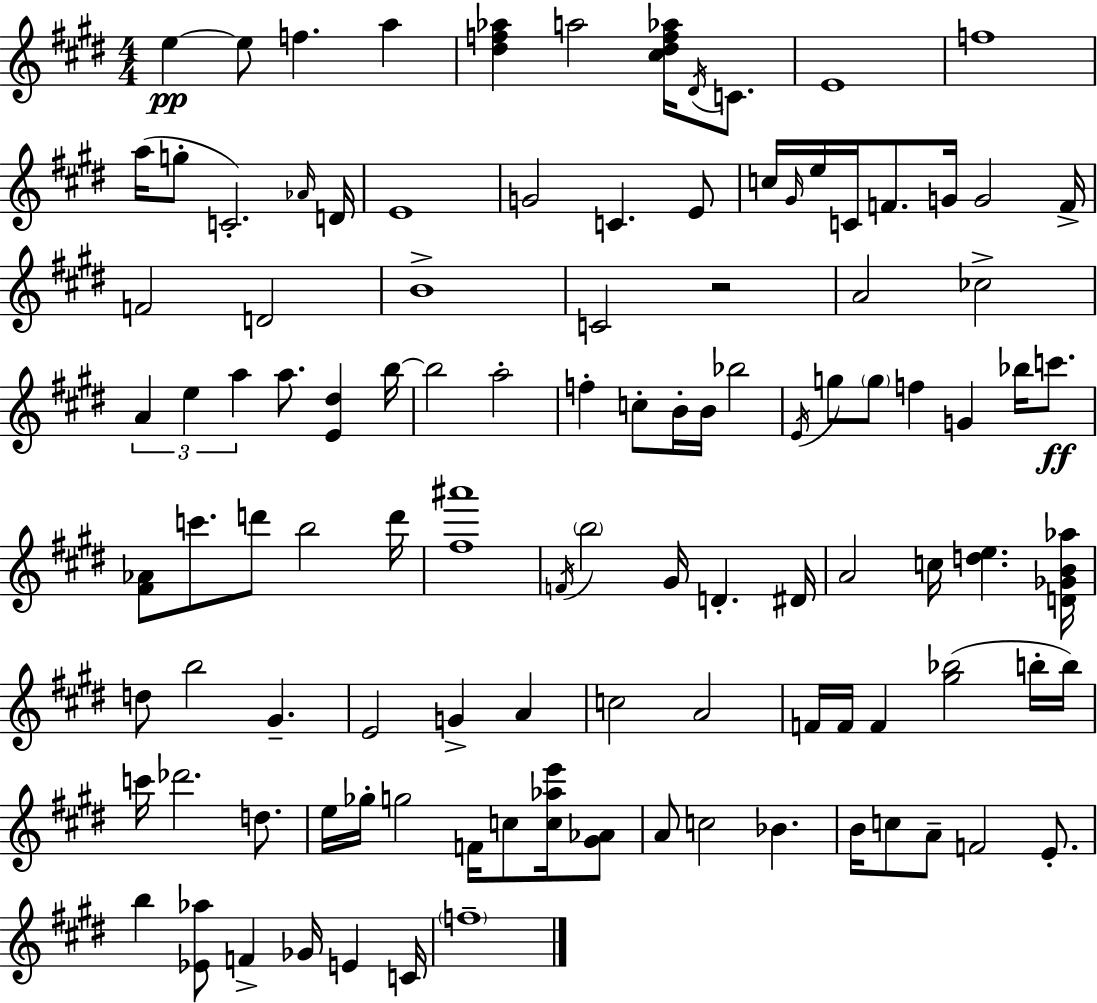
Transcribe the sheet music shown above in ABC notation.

X:1
T:
M:4/4
L:1/8
K:E
!pp!e2- e =f3 a2 | [d=f_a]2 =a4 [cd=f_a]/2 {/D/2} =C3/2 | E8 | =f8 |
(a/2 .=g .=C6) {_A/2} =D/2 | E8 | =G4 =C3 E | =c/2 {G/2} e/2 =C/2 =F3/2 =G/2 =G4 !accent!=F/2 |
=F4 =D4 | !accent!B8 | =C4 z4 | A4 !accent!_c4 |
(3A2 e2 a2 a3/2 [Ed]2 b/2- | b4 .a4 | .=f2 .=c .B/2 B/2 _b4 | {/E/2} =g =g =f2 =G2 _b/2 !ff!=c'3/2 |
[F_A] =c'3/2 =d' b4 =d'/2 | [f^a']8 | {/=F/2} b4 G/2 .=D3 ^D/2 | A4 =c/2 [=de]3 [=D_GB_a]/2 |
=d b4 !tenuto!G3 | E4 !accent!=G2 A2 | =c4 A4 | =F/2 =F/2 =F2 ([g_b]4 .=b/2 =b/2) |
=c'/2 _d'6 =d3/2 | e/2 ._g/2 =g4 =F/2 =c [=c_ae']/2 [^G_A] | A =c4 _B3 | B/2 =c !tenuto!A =F4 .E3/2 |
b2 [_E_a] !accent!=F2 _G/2 =E2 =C/2 | !tenuto!=f8 |]